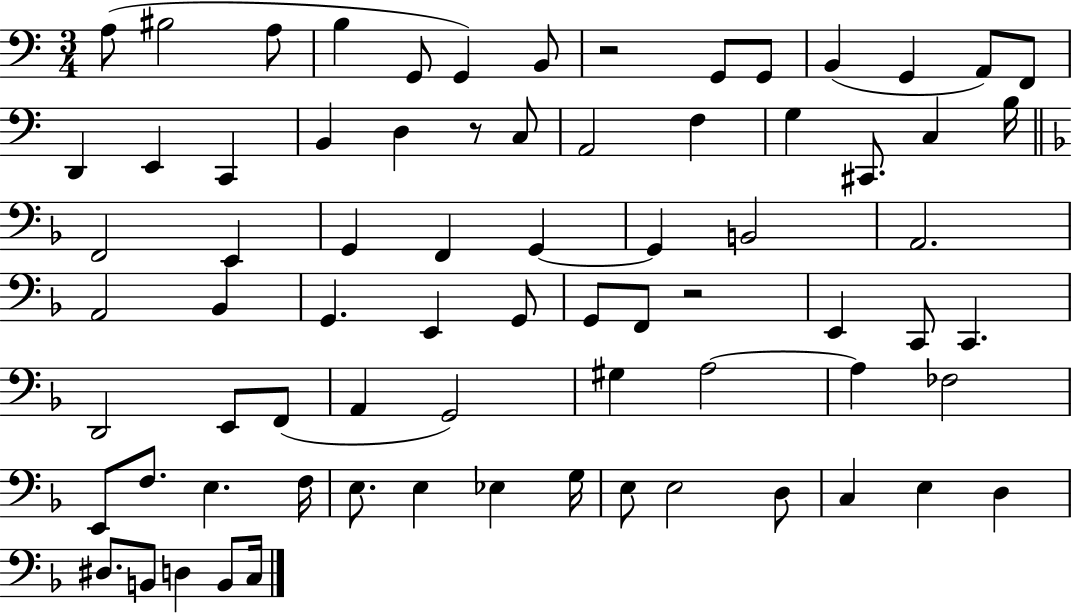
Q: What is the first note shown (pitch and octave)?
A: A3